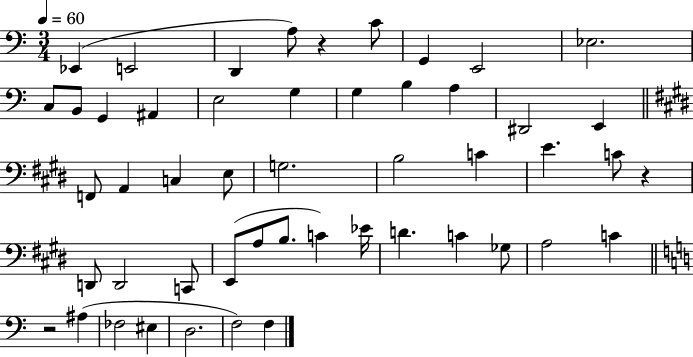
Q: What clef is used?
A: bass